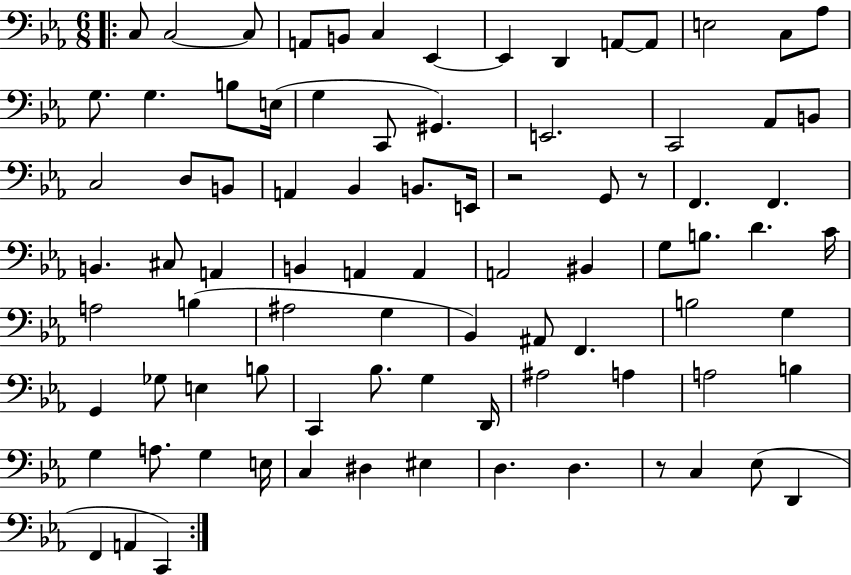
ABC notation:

X:1
T:
M:6/8
L:1/8
K:Eb clef=bass
|: C, C,4- C, | =A,, =B,, C,2 E,,2- | E,,2 D,,2 =A,,- =A,, | =E,4 C, A, |
G,3/2 G,3 =B, (=E,/2 | G,2 C,, ^G,,3) | =E,,6 | C,,4 A,, =B,, |
C,4 D, =B,, | =A,,2 B,,2 =B,,3/2 =E,,/2 | z4 G,, z | F,,3 F,,3 |
=B,,3 ^C, =A,,2 | =B,,2 =A,,2 =A,,2 | =A,,4 ^B,,2 | G, =B,3/2 D3 C/2 |
=A,4 (=B,2 | ^A,4 G,2 | B,,2) ^A,, F,,3 | =B,4 G,2 |
G,,2 _G, =E,2 =B, | C,,2 B,3/2 G,2 D,,/2 | ^A,4 =A,2 | =A,4 =B,2 |
G,2 =A,3/2 G,2 =E,/2 | C,2 ^D,2 ^E,2 | D,3 D,3 | z C,2 (E, D,,2 |
F,,2 =A,,2 C,,2) :|